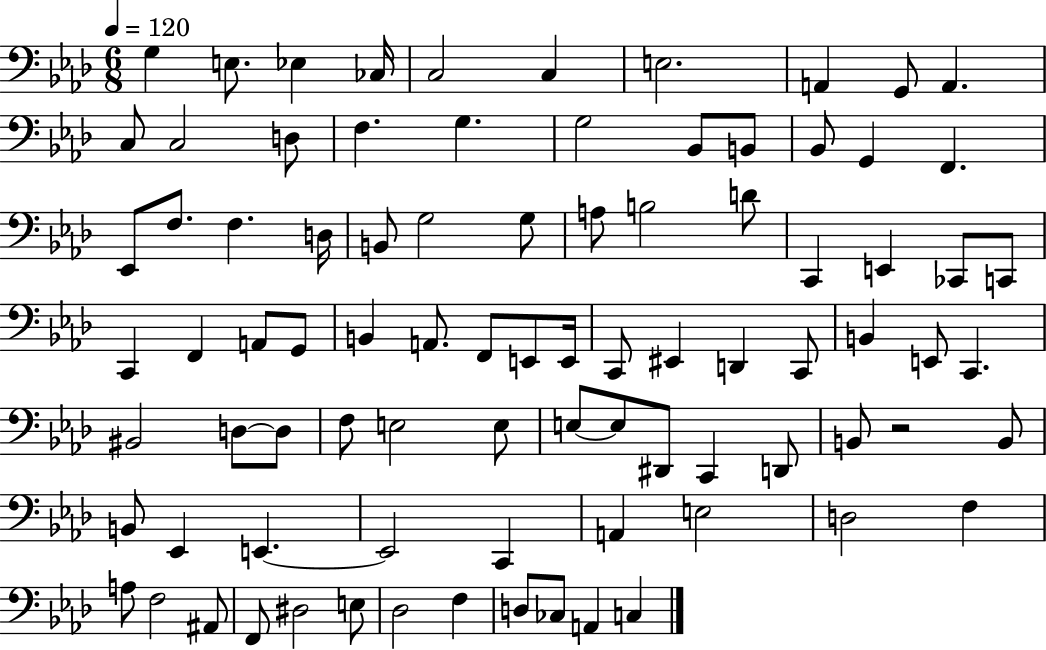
G3/q E3/e. Eb3/q Cb3/s C3/h C3/q E3/h. A2/q G2/e A2/q. C3/e C3/h D3/e F3/q. G3/q. G3/h Bb2/e B2/e Bb2/e G2/q F2/q. Eb2/e F3/e. F3/q. D3/s B2/e G3/h G3/e A3/e B3/h D4/e C2/q E2/q Cb2/e C2/e C2/q F2/q A2/e G2/e B2/q A2/e. F2/e E2/e E2/s C2/e E#2/q D2/q C2/e B2/q E2/e C2/q. B#2/h D3/e D3/e F3/e E3/h E3/e E3/e E3/e D#2/e C2/q D2/e B2/e R/h B2/e B2/e Eb2/q E2/q. E2/h C2/q A2/q E3/h D3/h F3/q A3/e F3/h A#2/e F2/e D#3/h E3/e Db3/h F3/q D3/e Cb3/e A2/q C3/q